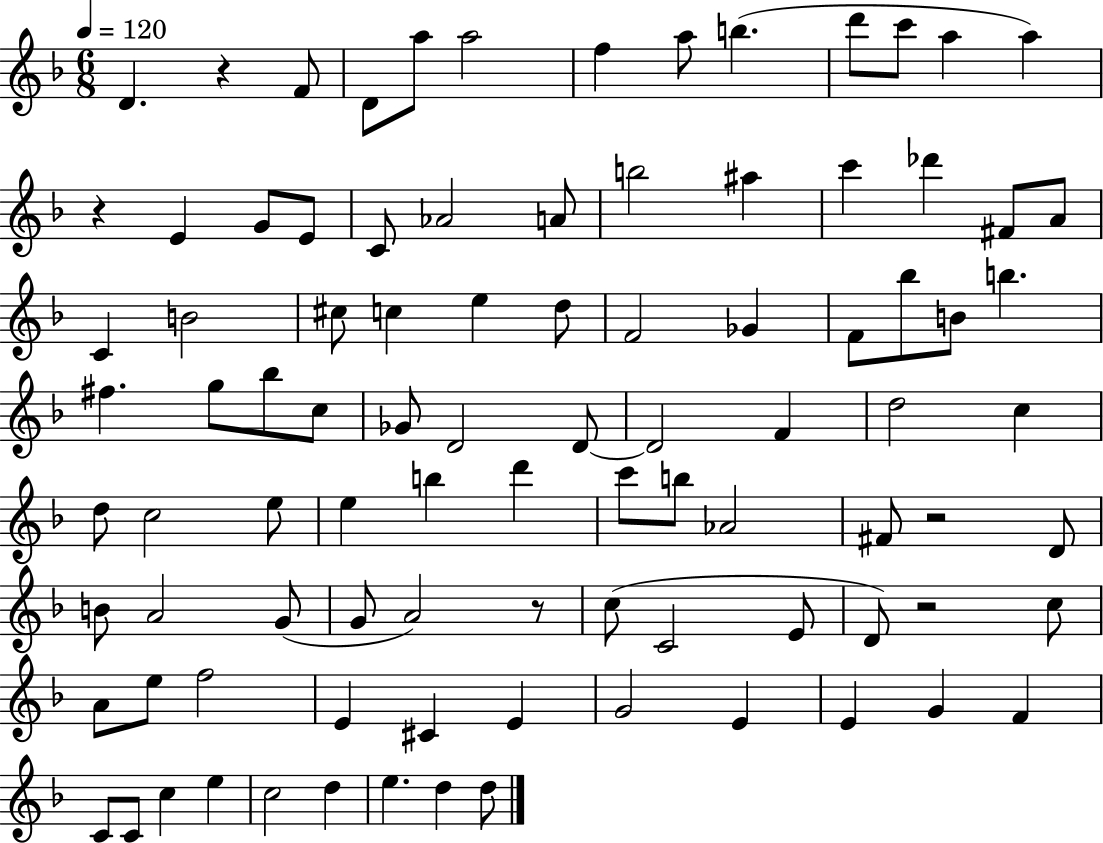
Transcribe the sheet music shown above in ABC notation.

X:1
T:
M:6/8
L:1/8
Q:1/4=120
K:F
D3 z2 F | D a a4 | f2 a (=b3 | d' c' a2 a2) |
z2 E2 G E | C _A4 =A | =b4 ^a2 | c'2 _d'2 ^F A |
C2 =B4 | ^c =c2 e2 d | F4 _G2 | F b =B =b3 |
^f3 g b c | _G D4 D- | D4 F2 | d4 c2 |
d c4 e | e2 =b2 d'2 | c' =b _A4 | ^F z4 D |
=B A4 (G | G A4) z | (c C4 E | D) z4 c |
A e f4 | E2 ^C2 E2 | G4 E2 | E2 G2 F2 |
C C c2 e2 | c4 d2 | e3 d2 d |]